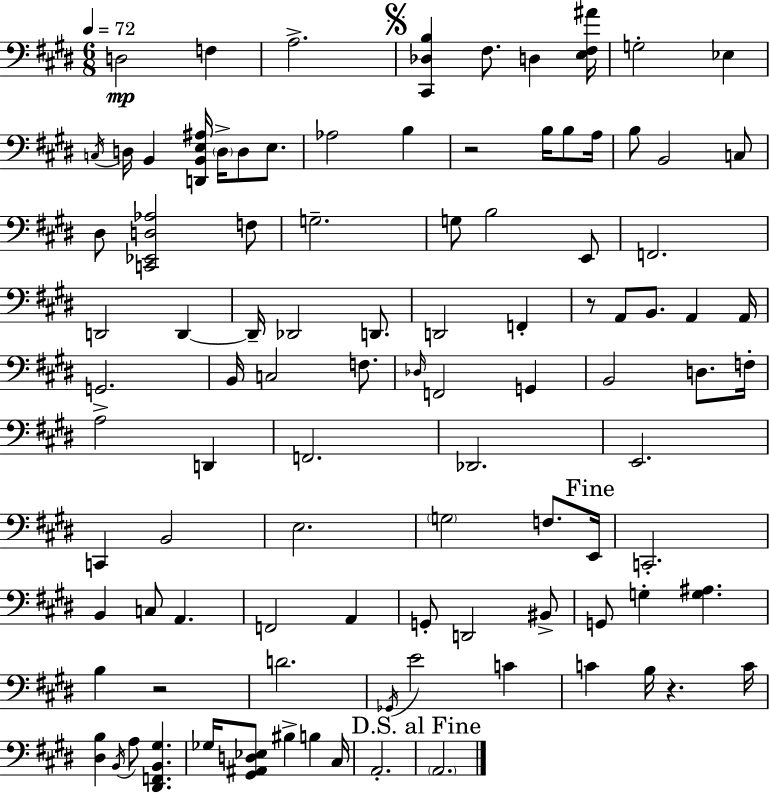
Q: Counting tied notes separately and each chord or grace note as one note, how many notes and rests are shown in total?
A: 99